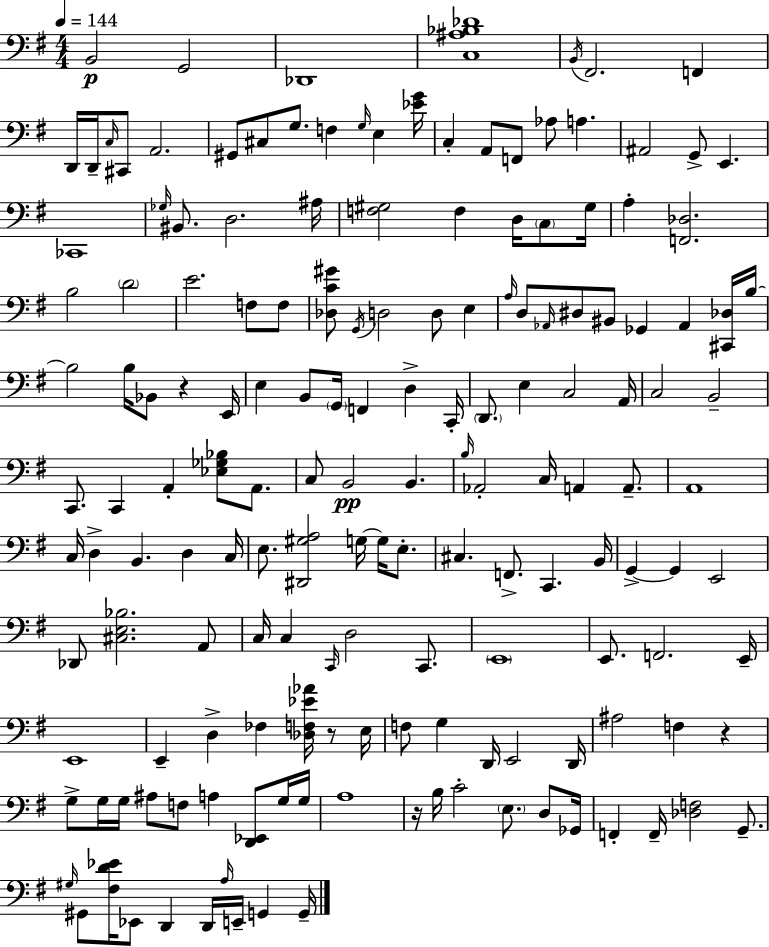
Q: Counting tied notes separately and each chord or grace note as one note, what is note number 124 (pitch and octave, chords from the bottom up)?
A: F3